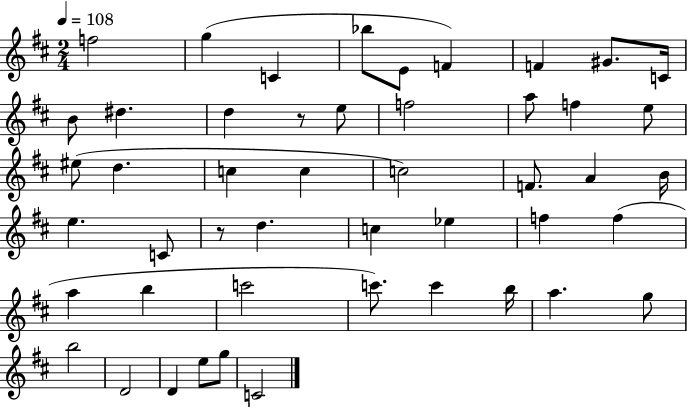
{
  \clef treble
  \numericTimeSignature
  \time 2/4
  \key d \major
  \tempo 4 = 108
  f''2 | g''4( c'4 | bes''8 e'8 f'4) | f'4 gis'8. c'16 | \break b'8 dis''4. | d''4 r8 e''8 | f''2 | a''8 f''4 e''8 | \break eis''8( d''4. | c''4 c''4 | c''2) | f'8. a'4 b'16 | \break e''4. c'8 | r8 d''4. | c''4 ees''4 | f''4 f''4( | \break a''4 b''4 | c'''2 | c'''8.) c'''4 b''16 | a''4. g''8 | \break b''2 | d'2 | d'4 e''8 g''8 | c'2 | \break \bar "|."
}